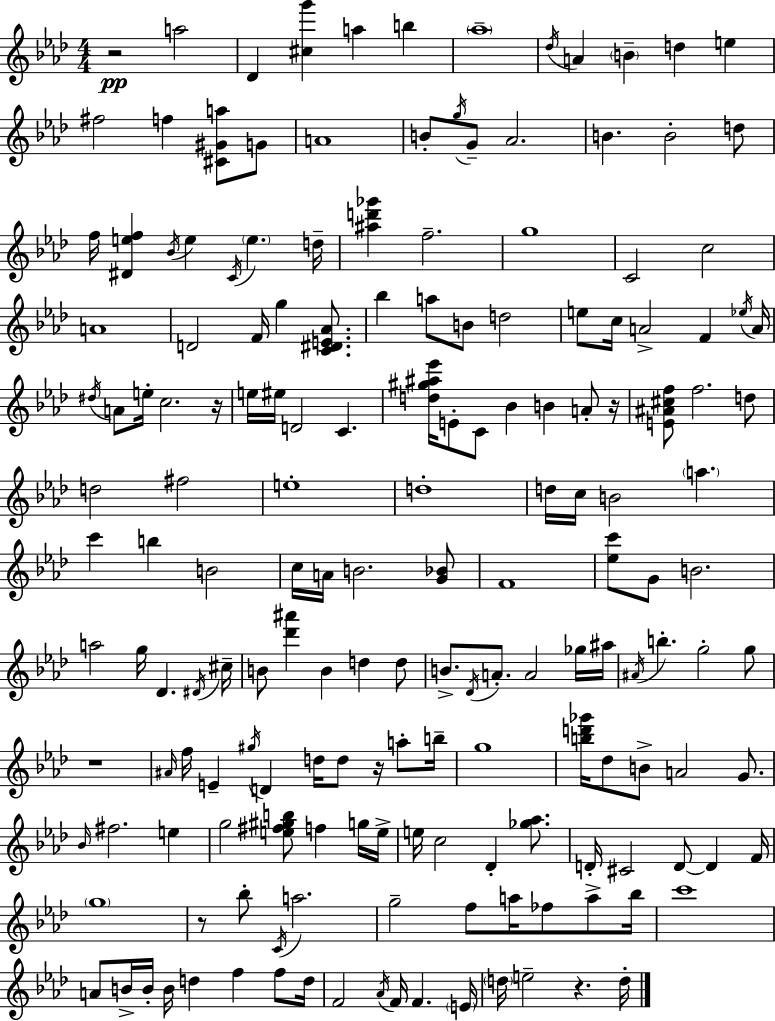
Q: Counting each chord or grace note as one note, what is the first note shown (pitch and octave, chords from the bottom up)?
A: A5